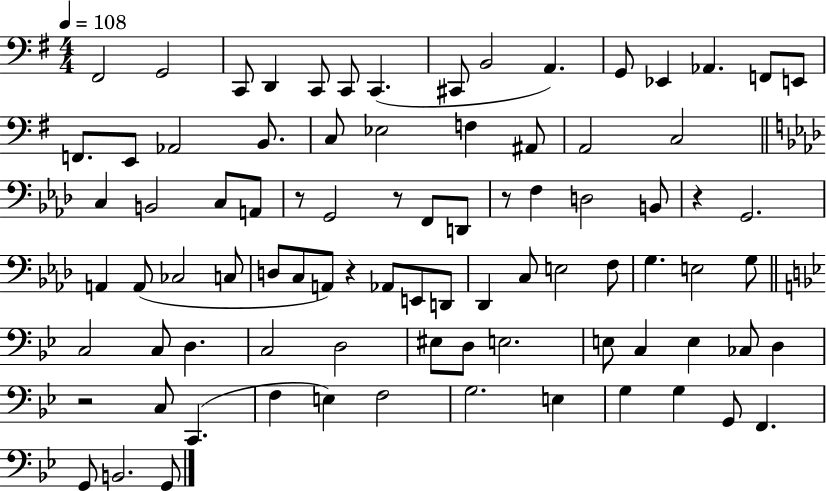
F#2/h G2/h C2/e D2/q C2/e C2/e C2/q. C#2/e B2/h A2/q. G2/e Eb2/q Ab2/q. F2/e E2/e F2/e. E2/e Ab2/h B2/e. C3/e Eb3/h F3/q A#2/e A2/h C3/h C3/q B2/h C3/e A2/e R/e G2/h R/e F2/e D2/e R/e F3/q D3/h B2/e R/q G2/h. A2/q A2/e Cb3/h C3/e D3/e C3/e A2/e R/q Ab2/e E2/e D2/e Db2/q C3/e E3/h F3/e G3/q. E3/h G3/e C3/h C3/e D3/q. C3/h D3/h E#3/e D3/e E3/h. E3/e C3/q E3/q Cb3/e D3/q R/h C3/e C2/q. F3/q E3/q F3/h G3/h. E3/q G3/q G3/q G2/e F2/q. G2/e B2/h. G2/e